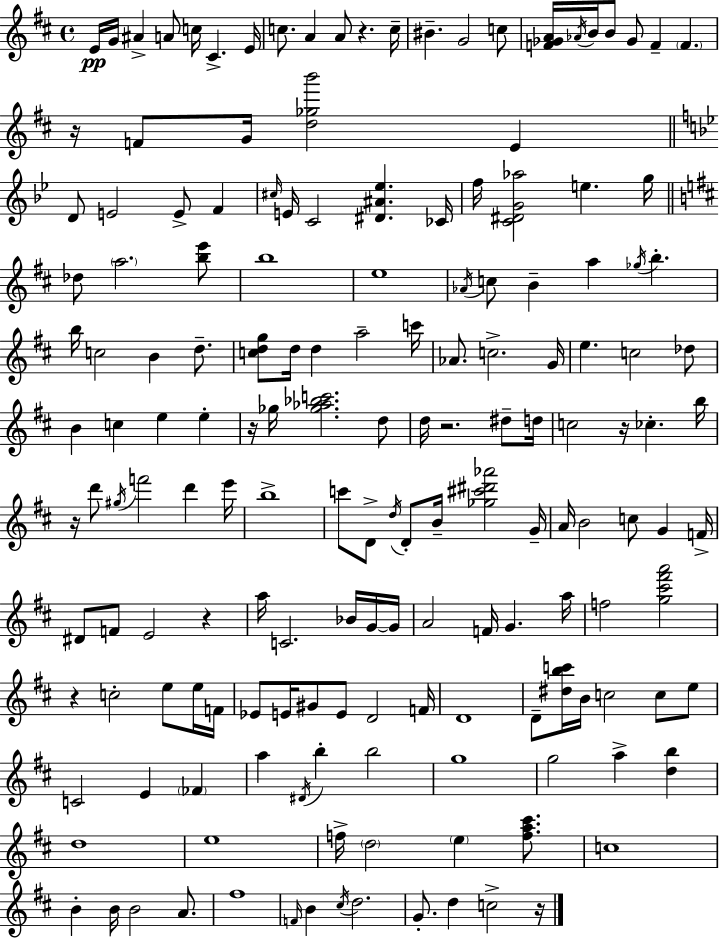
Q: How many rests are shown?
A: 9